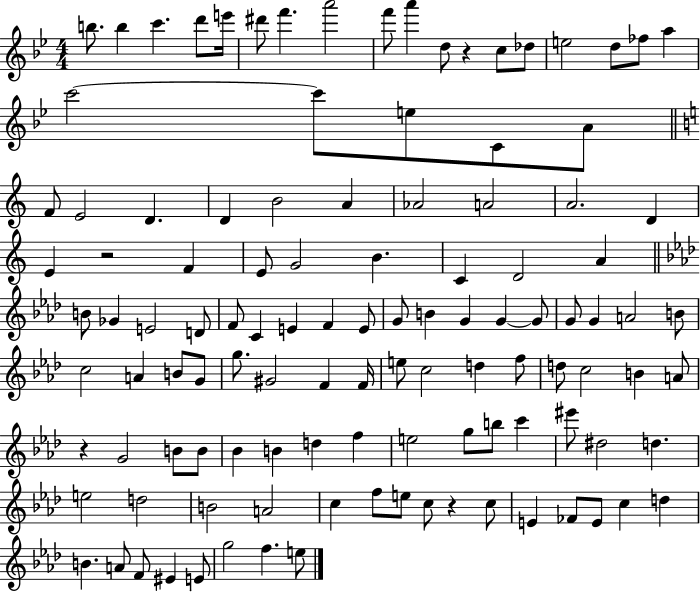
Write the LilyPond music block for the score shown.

{
  \clef treble
  \numericTimeSignature
  \time 4/4
  \key bes \major
  b''8. b''4 c'''4. d'''8 e'''16 | dis'''8 f'''4. a'''2 | f'''8 a'''4 d''8 r4 c''8 des''8 | e''2 d''8 fes''8 a''4 | \break c'''2~ c'''8 e''8 c'8 a'8 | \bar "||" \break \key a \minor f'8 e'2 d'4. | d'4 b'2 a'4 | aes'2 a'2 | a'2. d'4 | \break e'4 r2 f'4 | e'8 g'2 b'4. | c'4 d'2 a'4 | \bar "||" \break \key f \minor b'8 ges'4 e'2 d'8 | f'8 c'4 e'4 f'4 e'8 | g'8 b'4 g'4 g'4~ g'8 | g'8 g'4 a'2 b'8 | \break c''2 a'4 b'8 g'8 | g''8. gis'2 f'4 f'16 | e''8 c''2 d''4 f''8 | d''8 c''2 b'4 a'8 | \break r4 g'2 b'8 b'8 | bes'4 b'4 d''4 f''4 | e''2 g''8 b''8 c'''4 | eis'''8 dis''2 d''4. | \break e''2 d''2 | b'2 a'2 | c''4 f''8 e''8 c''8 r4 c''8 | e'4 fes'8 e'8 c''4 d''4 | \break b'4. a'8 f'8 eis'4 e'8 | g''2 f''4. e''8 | \bar "|."
}